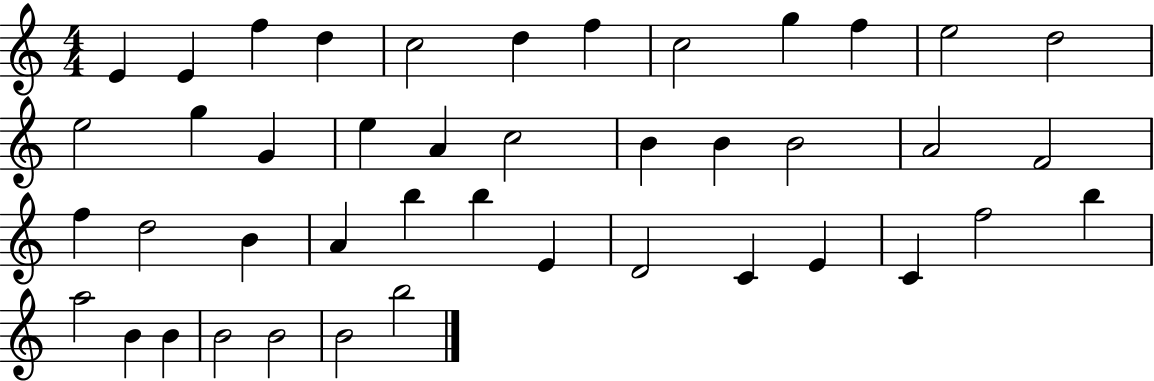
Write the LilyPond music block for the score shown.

{
  \clef treble
  \numericTimeSignature
  \time 4/4
  \key c \major
  e'4 e'4 f''4 d''4 | c''2 d''4 f''4 | c''2 g''4 f''4 | e''2 d''2 | \break e''2 g''4 g'4 | e''4 a'4 c''2 | b'4 b'4 b'2 | a'2 f'2 | \break f''4 d''2 b'4 | a'4 b''4 b''4 e'4 | d'2 c'4 e'4 | c'4 f''2 b''4 | \break a''2 b'4 b'4 | b'2 b'2 | b'2 b''2 | \bar "|."
}